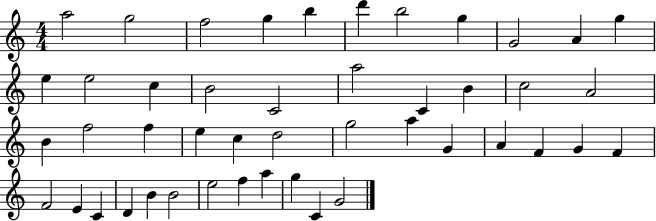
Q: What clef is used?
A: treble